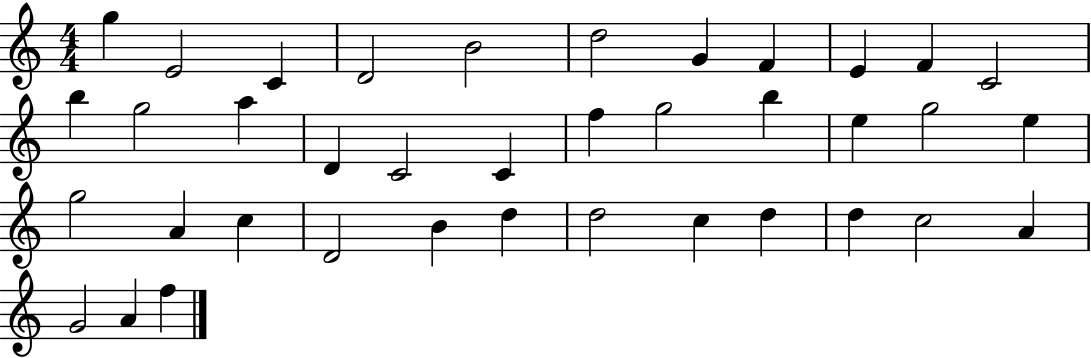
{
  \clef treble
  \numericTimeSignature
  \time 4/4
  \key c \major
  g''4 e'2 c'4 | d'2 b'2 | d''2 g'4 f'4 | e'4 f'4 c'2 | \break b''4 g''2 a''4 | d'4 c'2 c'4 | f''4 g''2 b''4 | e''4 g''2 e''4 | \break g''2 a'4 c''4 | d'2 b'4 d''4 | d''2 c''4 d''4 | d''4 c''2 a'4 | \break g'2 a'4 f''4 | \bar "|."
}